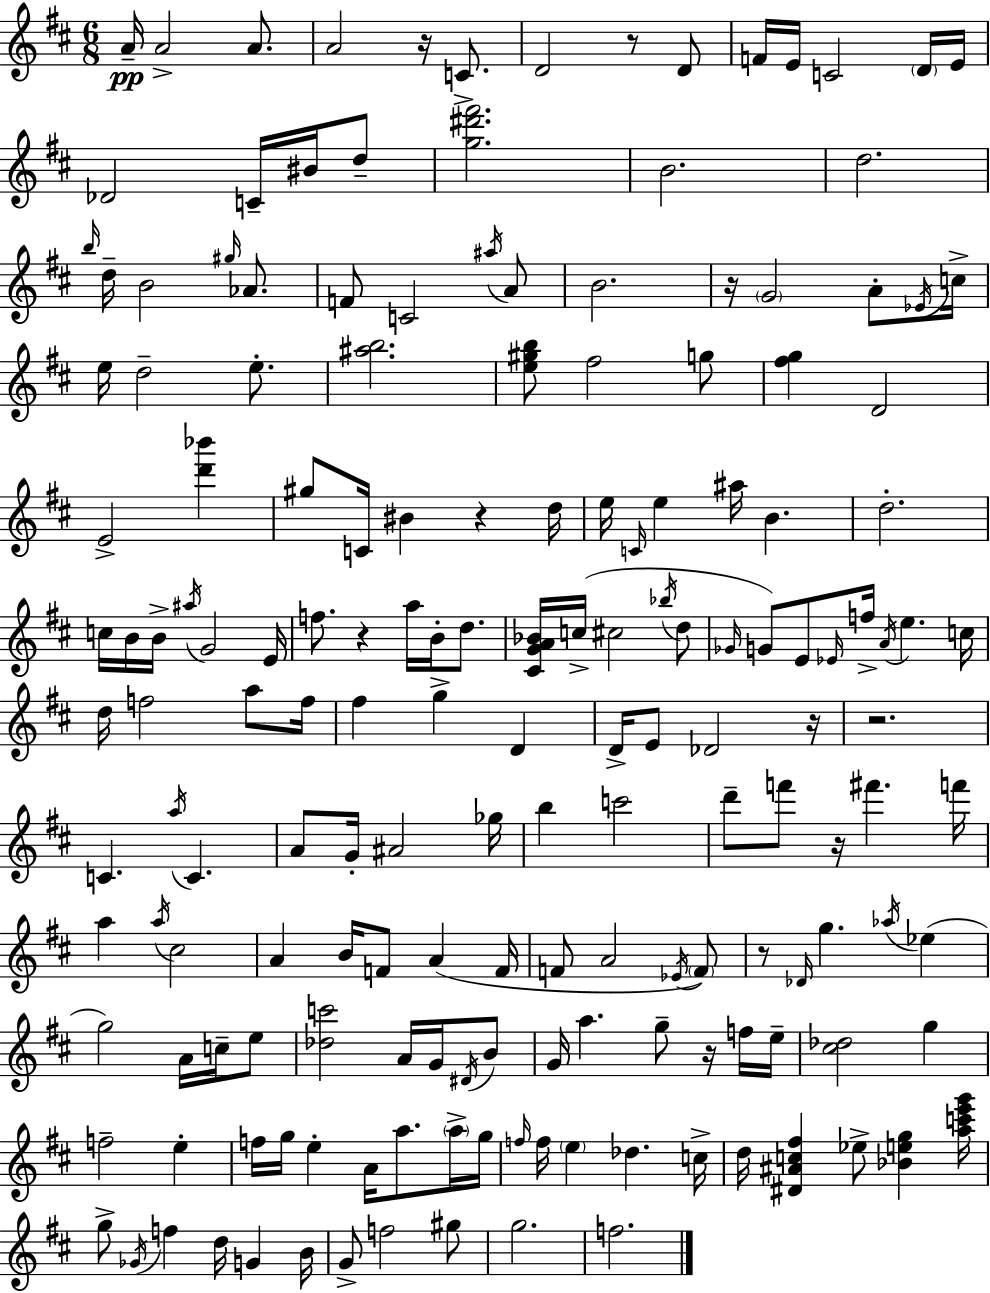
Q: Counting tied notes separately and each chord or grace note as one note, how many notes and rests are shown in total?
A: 172